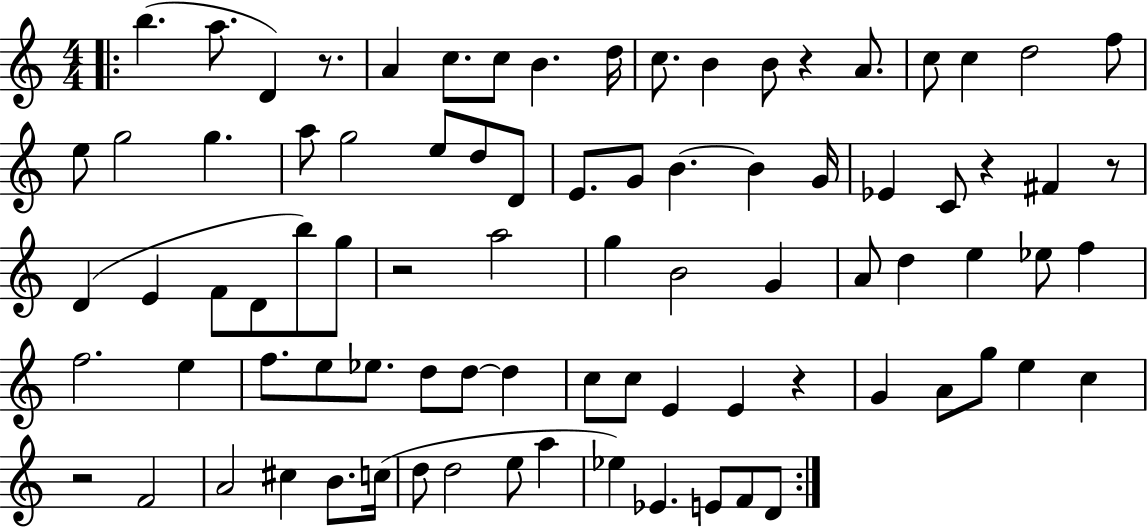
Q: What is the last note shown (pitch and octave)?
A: D4